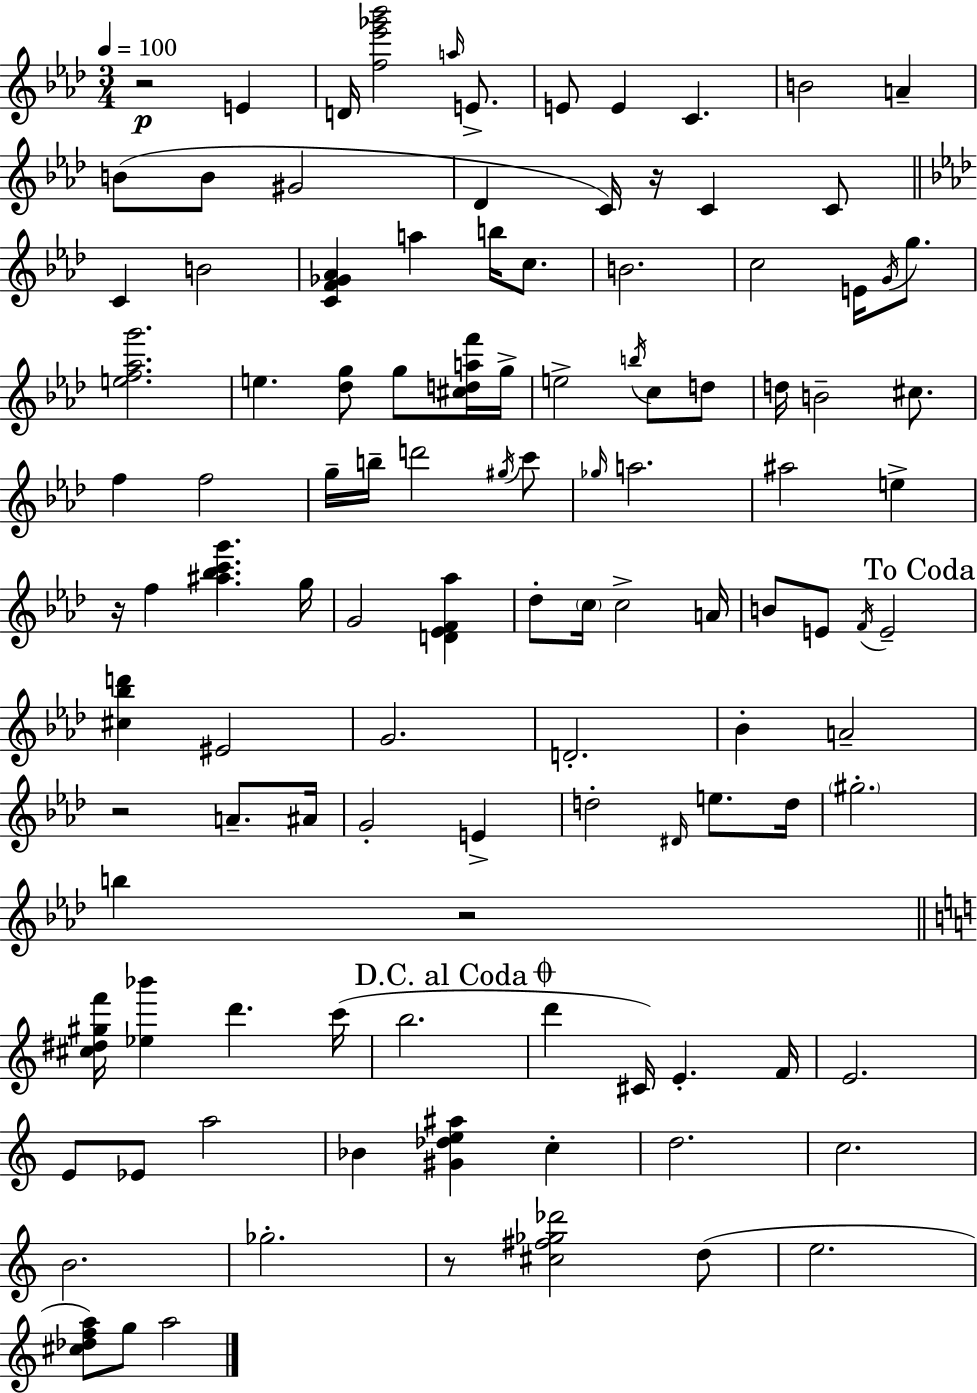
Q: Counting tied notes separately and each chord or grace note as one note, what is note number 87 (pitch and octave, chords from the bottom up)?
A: D6